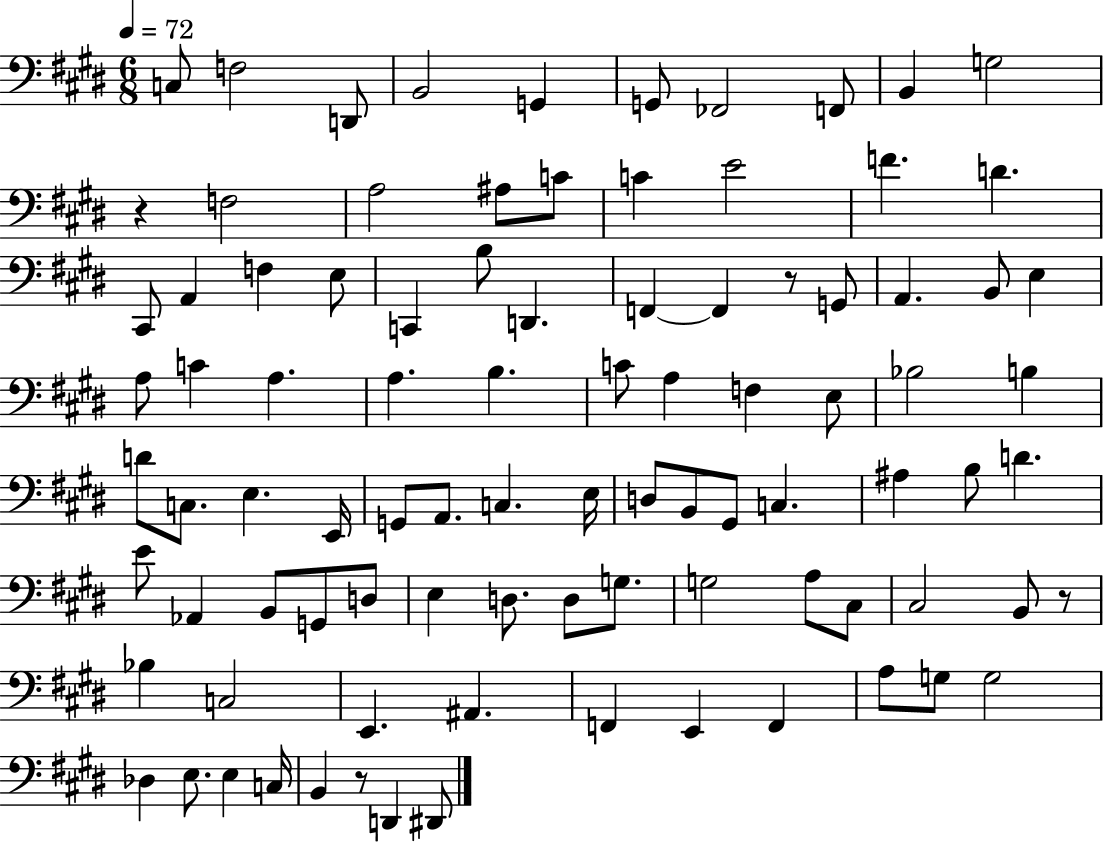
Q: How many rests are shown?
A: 4